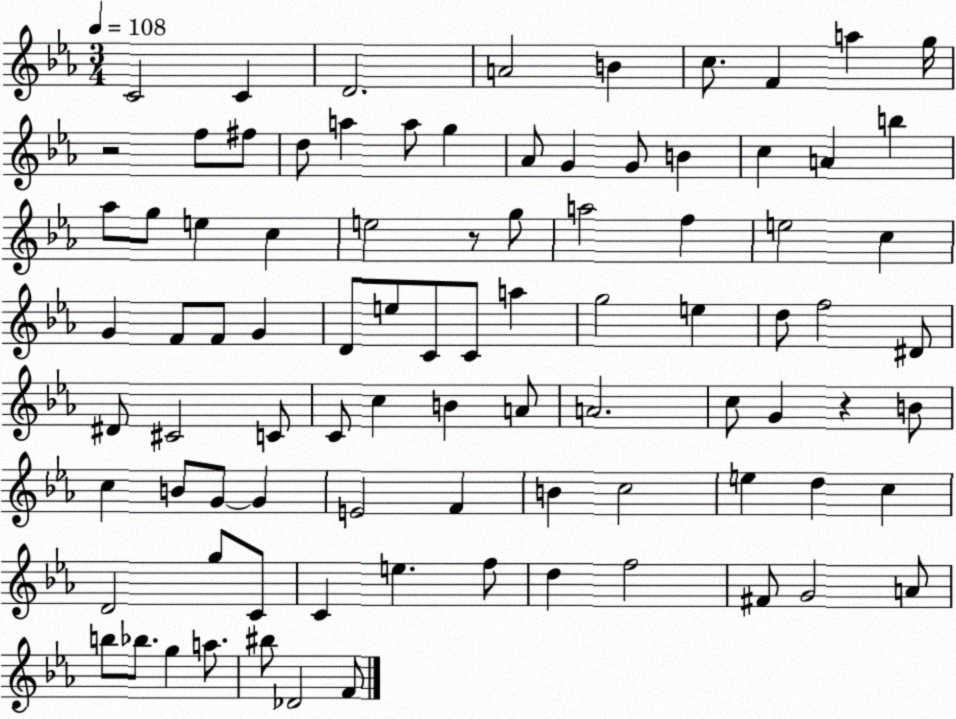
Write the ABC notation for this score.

X:1
T:
M:3/4
L:1/8
Q:1/4=108
K:Eb
C4 C2 | D6 | =A4 =B2 | c3/2 F2 =a2 g/2 |
z4 f ^f | d =a2 =a g2 | A G2 G =B2 | c2 =A2 =b2 |
a g =e2 c2 | =e4 z g | =a4 f2 | =e4 c2 |
G2 F F G2 | D =e C C =a2 | g4 =e2 | d f4 ^D |
^D ^C4 =C | C c2 =B2 =A | =A6 | c G2 z2 =B |
c2 =B G- G2 | =E4 F2 | =B2 c4 | =e2 d2 c2 |
D4 g C | C2 =e3 f | d2 f4 | ^F G4 =A |
=b _b3/2 g2 =a3/2 | ^b _D4 F |]